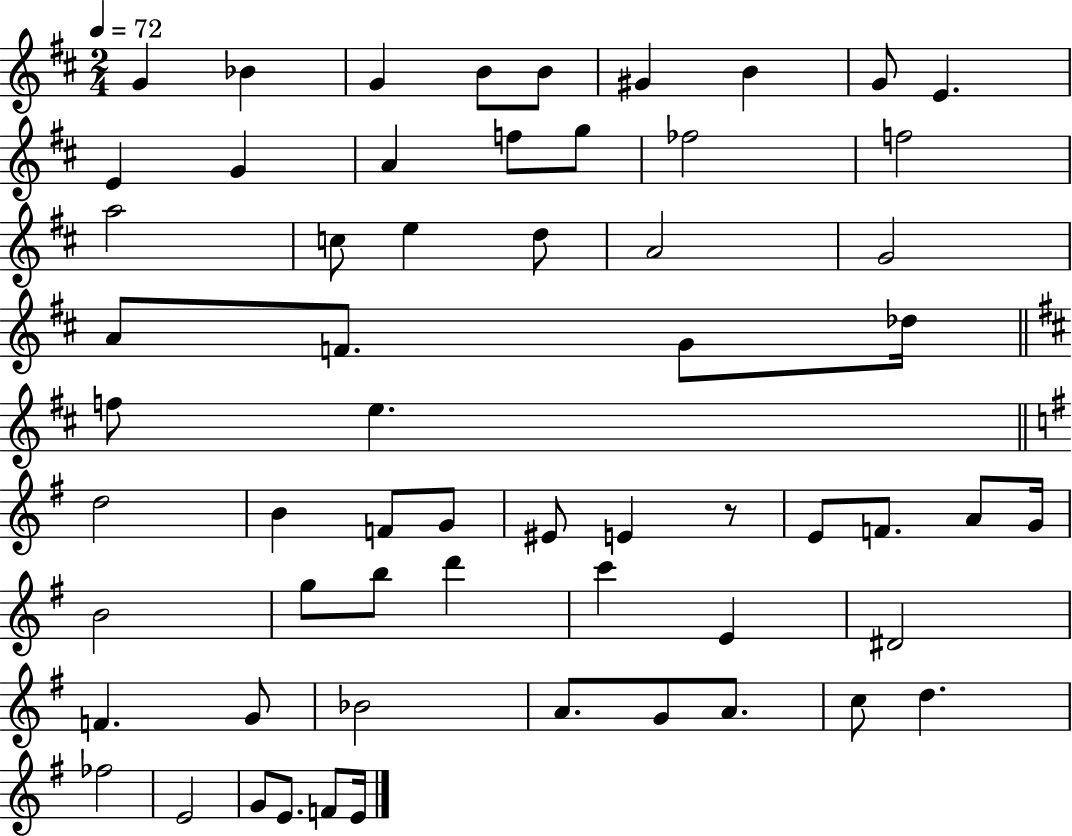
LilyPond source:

{
  \clef treble
  \numericTimeSignature
  \time 2/4
  \key d \major
  \tempo 4 = 72
  g'4 bes'4 | g'4 b'8 b'8 | gis'4 b'4 | g'8 e'4. | \break e'4 g'4 | a'4 f''8 g''8 | fes''2 | f''2 | \break a''2 | c''8 e''4 d''8 | a'2 | g'2 | \break a'8 f'8. g'8 des''16 | \bar "||" \break \key d \major f''8 e''4. | \bar "||" \break \key g \major d''2 | b'4 f'8 g'8 | eis'8 e'4 r8 | e'8 f'8. a'8 g'16 | \break b'2 | g''8 b''8 d'''4 | c'''4 e'4 | dis'2 | \break f'4. g'8 | bes'2 | a'8. g'8 a'8. | c''8 d''4. | \break fes''2 | e'2 | g'8 e'8. f'8 e'16 | \bar "|."
}